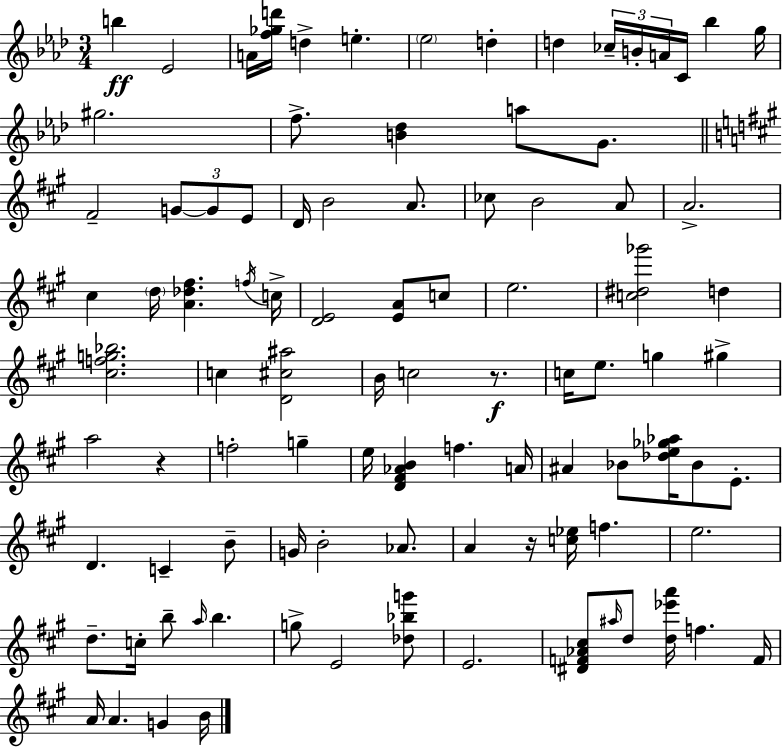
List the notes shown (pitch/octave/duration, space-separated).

B5/q Eb4/h A4/s [F5,Gb5,D6]/s D5/q E5/q. Eb5/h D5/q D5/q 3(Cb5/s B4/s A4/s) C4/s Bb5/q G5/s G#5/h. F5/e. [B4,Db5]/q A5/e G4/e. F#4/h 3(G4/e G4/e E4/e) D4/s B4/h A4/e. Cb5/e B4/h A4/e A4/h. C#5/q D5/s [A4,Db5,F#5]/q. {F5/s} C5/s [D4,E4]/h [E4,A4]/e C5/e E5/h. [C5,D#5,Gb6]/h D5/q [C#5,F5,G5,Bb5]/h. C5/q [D4,C#5,A#5]/h B4/s C5/h R/e. C5/s E5/e. G5/q G#5/q A5/h R/q F5/h G5/q E5/s [D4,F#4,Ab4,B4]/q F5/q. A4/s A#4/q Bb4/e [Db5,E5,Gb5,Ab5]/s Bb4/e E4/e. D4/q. C4/q B4/e G4/s B4/h Ab4/e. A4/q R/s [C5,Eb5]/s F5/q. E5/h. D5/e. C5/s B5/e {A5/s} B5/q. G5/e E4/h [Db5,Bb5,G6]/e E4/h. [D#4,F4,Ab4,C#5]/e {A#5/s} D5/e [D5,Eb6,A6]/s F5/q. F4/s A4/s A4/q. G4/q B4/s